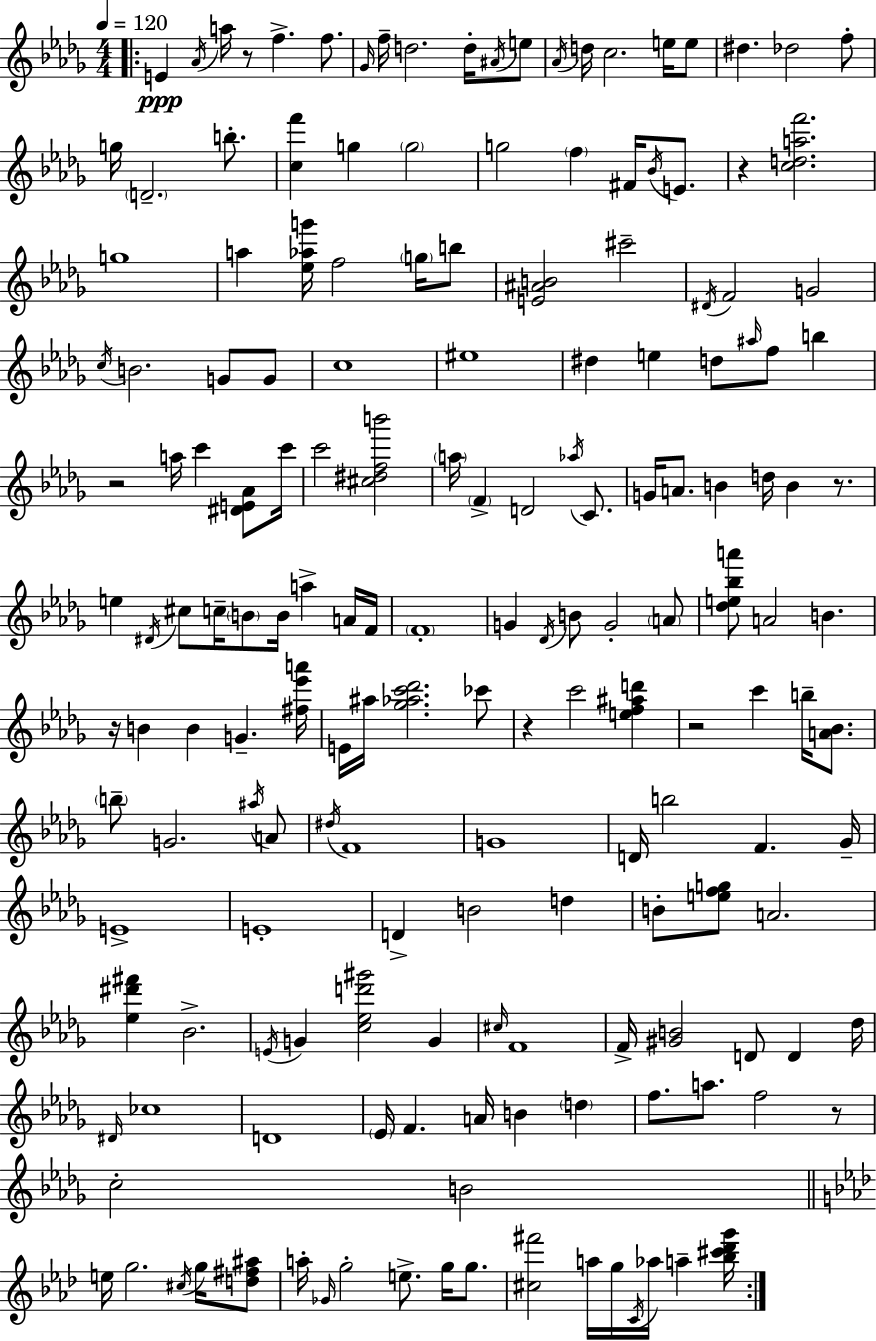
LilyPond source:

{
  \clef treble
  \numericTimeSignature
  \time 4/4
  \key bes \minor
  \tempo 4 = 120
  \repeat volta 2 { \bar ".|:" e'4\ppp \acciaccatura { aes'16 } a''16 r8 f''4.-> f''8. | \grace { ges'16 } f''16-- d''2. d''16-. \acciaccatura { ais'16 } e''8 | \acciaccatura { aes'16 } d''16 c''2. e''16 e''8 | dis''4. des''2 f''8-. | \break g''16 \parenthesize d'2.-- b''8.-. | <c'' f'''>4 g''4 \parenthesize g''2 | g''2 \parenthesize f''4 fis'16 \acciaccatura { bes'16 } e'8. | r4 <c'' d'' a'' f'''>2. | \break g''1 | a''4 <ees'' aes'' g'''>16 f''2 \parenthesize g''16 b''8 | <e' ais' b'>2 cis'''2-- | \acciaccatura { dis'16 } f'2 g'2 | \break \acciaccatura { c''16 } b'2. g'8 g'8 | c''1 | eis''1 | dis''4 e''4 d''8 \grace { ais''16 } f''8 b''4 | \break r2 a''16 c'''4 <dis' e' aes'>8 c'''16 | c'''2 <cis'' dis'' f'' b'''>2 | \parenthesize a''16 \parenthesize f'4-> d'2 \acciaccatura { aes''16 } c'8. | g'16 a'8. b'4 d''16 b'4 r8. | \break e''4 \acciaccatura { dis'16 } cis''8 c''16-- \parenthesize b'8 b'16 a''4-> a'16 f'16 | \parenthesize f'1-. | g'4 \acciaccatura { des'16 } b'8 g'2-. \parenthesize a'8 | <des'' e'' bes'' a'''>8 a'2 b'4. | \break r16 b'4 b'4 g'4.-- <fis'' ees''' a'''>16 | e'16 ais''16 <ges'' aes'' c''' des'''>2. ces'''8 | r4 c'''2 <e'' f'' ais'' d'''>4 | r2 c'''4 b''16-- <a' bes'>8. | \break \parenthesize b''8-- g'2. \acciaccatura { ais''16 } a'8 | \acciaccatura { dis''16 } f'1 | g'1 | d'16 b''2 f'4. ges'16-- | \break e'1-> | e'1-. | d'4-> b'2 d''4 | b'8-. <e'' f'' g''>8 a'2. | \break <ees'' dis''' fis'''>4 bes'2.-> | \acciaccatura { e'16 } g'4 <c'' ees'' d''' gis'''>2 g'4 | \grace { cis''16 } f'1 | f'16-> <gis' b'>2 d'8 d'4 des''16 | \break \grace { dis'16 } ces''1 | d'1 | \parenthesize ees'16 f'4. a'16 b'4 \parenthesize d''4 | f''8. a''8. f''2 r8 | \break c''2-. b'2 | \bar "||" \break \key f \minor e''16 g''2. \acciaccatura { cis''16 } g''16 <d'' fis'' ais''>8 | a''16-. \grace { ges'16 } g''2-. e''8.-> g''16 g''8. | <cis'' fis'''>2 a''16 g''16 \acciaccatura { c'16 } aes''16 a''4-- <bes'' cis''' des''' g'''>16 | }
}